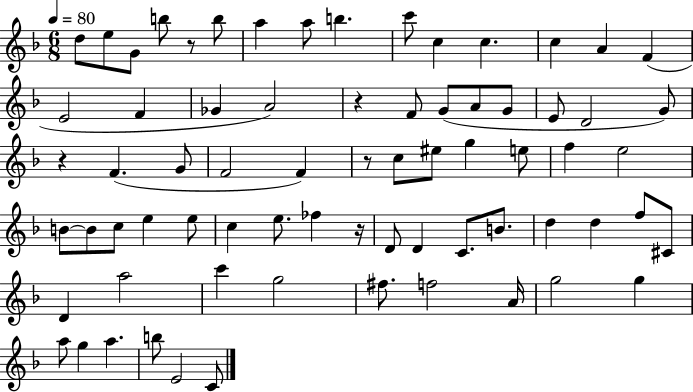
{
  \clef treble
  \numericTimeSignature
  \time 6/8
  \key f \major
  \tempo 4 = 80
  d''8 e''8 g'8 b''8 r8 b''8 | a''4 a''8 b''4. | c'''8 c''4 c''4. | c''4 a'4 f'4( | \break e'2 f'4 | ges'4 a'2) | r4 f'8 g'8( a'8 g'8 | e'8 d'2 g'8) | \break r4 f'4.( g'8 | f'2 f'4) | r8 c''8 eis''8 g''4 e''8 | f''4 e''2 | \break b'8~ b'8 c''8 e''4 e''8 | c''4 e''8. fes''4 r16 | d'8 d'4 c'8. b'8. | d''4 d''4 f''8 cis'8 | \break d'4 a''2 | c'''4 g''2 | fis''8. f''2 a'16 | g''2 g''4 | \break a''8 g''4 a''4. | b''8 e'2 c'8 | \bar "|."
}